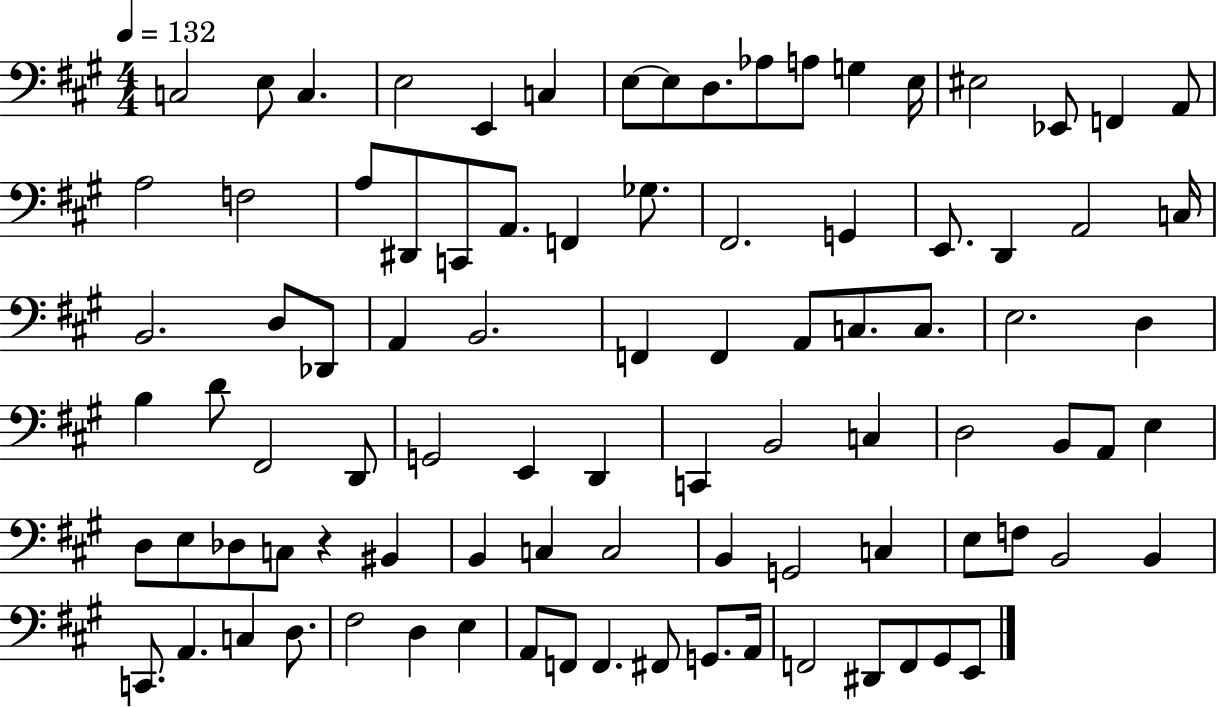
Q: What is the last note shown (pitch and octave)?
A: E2